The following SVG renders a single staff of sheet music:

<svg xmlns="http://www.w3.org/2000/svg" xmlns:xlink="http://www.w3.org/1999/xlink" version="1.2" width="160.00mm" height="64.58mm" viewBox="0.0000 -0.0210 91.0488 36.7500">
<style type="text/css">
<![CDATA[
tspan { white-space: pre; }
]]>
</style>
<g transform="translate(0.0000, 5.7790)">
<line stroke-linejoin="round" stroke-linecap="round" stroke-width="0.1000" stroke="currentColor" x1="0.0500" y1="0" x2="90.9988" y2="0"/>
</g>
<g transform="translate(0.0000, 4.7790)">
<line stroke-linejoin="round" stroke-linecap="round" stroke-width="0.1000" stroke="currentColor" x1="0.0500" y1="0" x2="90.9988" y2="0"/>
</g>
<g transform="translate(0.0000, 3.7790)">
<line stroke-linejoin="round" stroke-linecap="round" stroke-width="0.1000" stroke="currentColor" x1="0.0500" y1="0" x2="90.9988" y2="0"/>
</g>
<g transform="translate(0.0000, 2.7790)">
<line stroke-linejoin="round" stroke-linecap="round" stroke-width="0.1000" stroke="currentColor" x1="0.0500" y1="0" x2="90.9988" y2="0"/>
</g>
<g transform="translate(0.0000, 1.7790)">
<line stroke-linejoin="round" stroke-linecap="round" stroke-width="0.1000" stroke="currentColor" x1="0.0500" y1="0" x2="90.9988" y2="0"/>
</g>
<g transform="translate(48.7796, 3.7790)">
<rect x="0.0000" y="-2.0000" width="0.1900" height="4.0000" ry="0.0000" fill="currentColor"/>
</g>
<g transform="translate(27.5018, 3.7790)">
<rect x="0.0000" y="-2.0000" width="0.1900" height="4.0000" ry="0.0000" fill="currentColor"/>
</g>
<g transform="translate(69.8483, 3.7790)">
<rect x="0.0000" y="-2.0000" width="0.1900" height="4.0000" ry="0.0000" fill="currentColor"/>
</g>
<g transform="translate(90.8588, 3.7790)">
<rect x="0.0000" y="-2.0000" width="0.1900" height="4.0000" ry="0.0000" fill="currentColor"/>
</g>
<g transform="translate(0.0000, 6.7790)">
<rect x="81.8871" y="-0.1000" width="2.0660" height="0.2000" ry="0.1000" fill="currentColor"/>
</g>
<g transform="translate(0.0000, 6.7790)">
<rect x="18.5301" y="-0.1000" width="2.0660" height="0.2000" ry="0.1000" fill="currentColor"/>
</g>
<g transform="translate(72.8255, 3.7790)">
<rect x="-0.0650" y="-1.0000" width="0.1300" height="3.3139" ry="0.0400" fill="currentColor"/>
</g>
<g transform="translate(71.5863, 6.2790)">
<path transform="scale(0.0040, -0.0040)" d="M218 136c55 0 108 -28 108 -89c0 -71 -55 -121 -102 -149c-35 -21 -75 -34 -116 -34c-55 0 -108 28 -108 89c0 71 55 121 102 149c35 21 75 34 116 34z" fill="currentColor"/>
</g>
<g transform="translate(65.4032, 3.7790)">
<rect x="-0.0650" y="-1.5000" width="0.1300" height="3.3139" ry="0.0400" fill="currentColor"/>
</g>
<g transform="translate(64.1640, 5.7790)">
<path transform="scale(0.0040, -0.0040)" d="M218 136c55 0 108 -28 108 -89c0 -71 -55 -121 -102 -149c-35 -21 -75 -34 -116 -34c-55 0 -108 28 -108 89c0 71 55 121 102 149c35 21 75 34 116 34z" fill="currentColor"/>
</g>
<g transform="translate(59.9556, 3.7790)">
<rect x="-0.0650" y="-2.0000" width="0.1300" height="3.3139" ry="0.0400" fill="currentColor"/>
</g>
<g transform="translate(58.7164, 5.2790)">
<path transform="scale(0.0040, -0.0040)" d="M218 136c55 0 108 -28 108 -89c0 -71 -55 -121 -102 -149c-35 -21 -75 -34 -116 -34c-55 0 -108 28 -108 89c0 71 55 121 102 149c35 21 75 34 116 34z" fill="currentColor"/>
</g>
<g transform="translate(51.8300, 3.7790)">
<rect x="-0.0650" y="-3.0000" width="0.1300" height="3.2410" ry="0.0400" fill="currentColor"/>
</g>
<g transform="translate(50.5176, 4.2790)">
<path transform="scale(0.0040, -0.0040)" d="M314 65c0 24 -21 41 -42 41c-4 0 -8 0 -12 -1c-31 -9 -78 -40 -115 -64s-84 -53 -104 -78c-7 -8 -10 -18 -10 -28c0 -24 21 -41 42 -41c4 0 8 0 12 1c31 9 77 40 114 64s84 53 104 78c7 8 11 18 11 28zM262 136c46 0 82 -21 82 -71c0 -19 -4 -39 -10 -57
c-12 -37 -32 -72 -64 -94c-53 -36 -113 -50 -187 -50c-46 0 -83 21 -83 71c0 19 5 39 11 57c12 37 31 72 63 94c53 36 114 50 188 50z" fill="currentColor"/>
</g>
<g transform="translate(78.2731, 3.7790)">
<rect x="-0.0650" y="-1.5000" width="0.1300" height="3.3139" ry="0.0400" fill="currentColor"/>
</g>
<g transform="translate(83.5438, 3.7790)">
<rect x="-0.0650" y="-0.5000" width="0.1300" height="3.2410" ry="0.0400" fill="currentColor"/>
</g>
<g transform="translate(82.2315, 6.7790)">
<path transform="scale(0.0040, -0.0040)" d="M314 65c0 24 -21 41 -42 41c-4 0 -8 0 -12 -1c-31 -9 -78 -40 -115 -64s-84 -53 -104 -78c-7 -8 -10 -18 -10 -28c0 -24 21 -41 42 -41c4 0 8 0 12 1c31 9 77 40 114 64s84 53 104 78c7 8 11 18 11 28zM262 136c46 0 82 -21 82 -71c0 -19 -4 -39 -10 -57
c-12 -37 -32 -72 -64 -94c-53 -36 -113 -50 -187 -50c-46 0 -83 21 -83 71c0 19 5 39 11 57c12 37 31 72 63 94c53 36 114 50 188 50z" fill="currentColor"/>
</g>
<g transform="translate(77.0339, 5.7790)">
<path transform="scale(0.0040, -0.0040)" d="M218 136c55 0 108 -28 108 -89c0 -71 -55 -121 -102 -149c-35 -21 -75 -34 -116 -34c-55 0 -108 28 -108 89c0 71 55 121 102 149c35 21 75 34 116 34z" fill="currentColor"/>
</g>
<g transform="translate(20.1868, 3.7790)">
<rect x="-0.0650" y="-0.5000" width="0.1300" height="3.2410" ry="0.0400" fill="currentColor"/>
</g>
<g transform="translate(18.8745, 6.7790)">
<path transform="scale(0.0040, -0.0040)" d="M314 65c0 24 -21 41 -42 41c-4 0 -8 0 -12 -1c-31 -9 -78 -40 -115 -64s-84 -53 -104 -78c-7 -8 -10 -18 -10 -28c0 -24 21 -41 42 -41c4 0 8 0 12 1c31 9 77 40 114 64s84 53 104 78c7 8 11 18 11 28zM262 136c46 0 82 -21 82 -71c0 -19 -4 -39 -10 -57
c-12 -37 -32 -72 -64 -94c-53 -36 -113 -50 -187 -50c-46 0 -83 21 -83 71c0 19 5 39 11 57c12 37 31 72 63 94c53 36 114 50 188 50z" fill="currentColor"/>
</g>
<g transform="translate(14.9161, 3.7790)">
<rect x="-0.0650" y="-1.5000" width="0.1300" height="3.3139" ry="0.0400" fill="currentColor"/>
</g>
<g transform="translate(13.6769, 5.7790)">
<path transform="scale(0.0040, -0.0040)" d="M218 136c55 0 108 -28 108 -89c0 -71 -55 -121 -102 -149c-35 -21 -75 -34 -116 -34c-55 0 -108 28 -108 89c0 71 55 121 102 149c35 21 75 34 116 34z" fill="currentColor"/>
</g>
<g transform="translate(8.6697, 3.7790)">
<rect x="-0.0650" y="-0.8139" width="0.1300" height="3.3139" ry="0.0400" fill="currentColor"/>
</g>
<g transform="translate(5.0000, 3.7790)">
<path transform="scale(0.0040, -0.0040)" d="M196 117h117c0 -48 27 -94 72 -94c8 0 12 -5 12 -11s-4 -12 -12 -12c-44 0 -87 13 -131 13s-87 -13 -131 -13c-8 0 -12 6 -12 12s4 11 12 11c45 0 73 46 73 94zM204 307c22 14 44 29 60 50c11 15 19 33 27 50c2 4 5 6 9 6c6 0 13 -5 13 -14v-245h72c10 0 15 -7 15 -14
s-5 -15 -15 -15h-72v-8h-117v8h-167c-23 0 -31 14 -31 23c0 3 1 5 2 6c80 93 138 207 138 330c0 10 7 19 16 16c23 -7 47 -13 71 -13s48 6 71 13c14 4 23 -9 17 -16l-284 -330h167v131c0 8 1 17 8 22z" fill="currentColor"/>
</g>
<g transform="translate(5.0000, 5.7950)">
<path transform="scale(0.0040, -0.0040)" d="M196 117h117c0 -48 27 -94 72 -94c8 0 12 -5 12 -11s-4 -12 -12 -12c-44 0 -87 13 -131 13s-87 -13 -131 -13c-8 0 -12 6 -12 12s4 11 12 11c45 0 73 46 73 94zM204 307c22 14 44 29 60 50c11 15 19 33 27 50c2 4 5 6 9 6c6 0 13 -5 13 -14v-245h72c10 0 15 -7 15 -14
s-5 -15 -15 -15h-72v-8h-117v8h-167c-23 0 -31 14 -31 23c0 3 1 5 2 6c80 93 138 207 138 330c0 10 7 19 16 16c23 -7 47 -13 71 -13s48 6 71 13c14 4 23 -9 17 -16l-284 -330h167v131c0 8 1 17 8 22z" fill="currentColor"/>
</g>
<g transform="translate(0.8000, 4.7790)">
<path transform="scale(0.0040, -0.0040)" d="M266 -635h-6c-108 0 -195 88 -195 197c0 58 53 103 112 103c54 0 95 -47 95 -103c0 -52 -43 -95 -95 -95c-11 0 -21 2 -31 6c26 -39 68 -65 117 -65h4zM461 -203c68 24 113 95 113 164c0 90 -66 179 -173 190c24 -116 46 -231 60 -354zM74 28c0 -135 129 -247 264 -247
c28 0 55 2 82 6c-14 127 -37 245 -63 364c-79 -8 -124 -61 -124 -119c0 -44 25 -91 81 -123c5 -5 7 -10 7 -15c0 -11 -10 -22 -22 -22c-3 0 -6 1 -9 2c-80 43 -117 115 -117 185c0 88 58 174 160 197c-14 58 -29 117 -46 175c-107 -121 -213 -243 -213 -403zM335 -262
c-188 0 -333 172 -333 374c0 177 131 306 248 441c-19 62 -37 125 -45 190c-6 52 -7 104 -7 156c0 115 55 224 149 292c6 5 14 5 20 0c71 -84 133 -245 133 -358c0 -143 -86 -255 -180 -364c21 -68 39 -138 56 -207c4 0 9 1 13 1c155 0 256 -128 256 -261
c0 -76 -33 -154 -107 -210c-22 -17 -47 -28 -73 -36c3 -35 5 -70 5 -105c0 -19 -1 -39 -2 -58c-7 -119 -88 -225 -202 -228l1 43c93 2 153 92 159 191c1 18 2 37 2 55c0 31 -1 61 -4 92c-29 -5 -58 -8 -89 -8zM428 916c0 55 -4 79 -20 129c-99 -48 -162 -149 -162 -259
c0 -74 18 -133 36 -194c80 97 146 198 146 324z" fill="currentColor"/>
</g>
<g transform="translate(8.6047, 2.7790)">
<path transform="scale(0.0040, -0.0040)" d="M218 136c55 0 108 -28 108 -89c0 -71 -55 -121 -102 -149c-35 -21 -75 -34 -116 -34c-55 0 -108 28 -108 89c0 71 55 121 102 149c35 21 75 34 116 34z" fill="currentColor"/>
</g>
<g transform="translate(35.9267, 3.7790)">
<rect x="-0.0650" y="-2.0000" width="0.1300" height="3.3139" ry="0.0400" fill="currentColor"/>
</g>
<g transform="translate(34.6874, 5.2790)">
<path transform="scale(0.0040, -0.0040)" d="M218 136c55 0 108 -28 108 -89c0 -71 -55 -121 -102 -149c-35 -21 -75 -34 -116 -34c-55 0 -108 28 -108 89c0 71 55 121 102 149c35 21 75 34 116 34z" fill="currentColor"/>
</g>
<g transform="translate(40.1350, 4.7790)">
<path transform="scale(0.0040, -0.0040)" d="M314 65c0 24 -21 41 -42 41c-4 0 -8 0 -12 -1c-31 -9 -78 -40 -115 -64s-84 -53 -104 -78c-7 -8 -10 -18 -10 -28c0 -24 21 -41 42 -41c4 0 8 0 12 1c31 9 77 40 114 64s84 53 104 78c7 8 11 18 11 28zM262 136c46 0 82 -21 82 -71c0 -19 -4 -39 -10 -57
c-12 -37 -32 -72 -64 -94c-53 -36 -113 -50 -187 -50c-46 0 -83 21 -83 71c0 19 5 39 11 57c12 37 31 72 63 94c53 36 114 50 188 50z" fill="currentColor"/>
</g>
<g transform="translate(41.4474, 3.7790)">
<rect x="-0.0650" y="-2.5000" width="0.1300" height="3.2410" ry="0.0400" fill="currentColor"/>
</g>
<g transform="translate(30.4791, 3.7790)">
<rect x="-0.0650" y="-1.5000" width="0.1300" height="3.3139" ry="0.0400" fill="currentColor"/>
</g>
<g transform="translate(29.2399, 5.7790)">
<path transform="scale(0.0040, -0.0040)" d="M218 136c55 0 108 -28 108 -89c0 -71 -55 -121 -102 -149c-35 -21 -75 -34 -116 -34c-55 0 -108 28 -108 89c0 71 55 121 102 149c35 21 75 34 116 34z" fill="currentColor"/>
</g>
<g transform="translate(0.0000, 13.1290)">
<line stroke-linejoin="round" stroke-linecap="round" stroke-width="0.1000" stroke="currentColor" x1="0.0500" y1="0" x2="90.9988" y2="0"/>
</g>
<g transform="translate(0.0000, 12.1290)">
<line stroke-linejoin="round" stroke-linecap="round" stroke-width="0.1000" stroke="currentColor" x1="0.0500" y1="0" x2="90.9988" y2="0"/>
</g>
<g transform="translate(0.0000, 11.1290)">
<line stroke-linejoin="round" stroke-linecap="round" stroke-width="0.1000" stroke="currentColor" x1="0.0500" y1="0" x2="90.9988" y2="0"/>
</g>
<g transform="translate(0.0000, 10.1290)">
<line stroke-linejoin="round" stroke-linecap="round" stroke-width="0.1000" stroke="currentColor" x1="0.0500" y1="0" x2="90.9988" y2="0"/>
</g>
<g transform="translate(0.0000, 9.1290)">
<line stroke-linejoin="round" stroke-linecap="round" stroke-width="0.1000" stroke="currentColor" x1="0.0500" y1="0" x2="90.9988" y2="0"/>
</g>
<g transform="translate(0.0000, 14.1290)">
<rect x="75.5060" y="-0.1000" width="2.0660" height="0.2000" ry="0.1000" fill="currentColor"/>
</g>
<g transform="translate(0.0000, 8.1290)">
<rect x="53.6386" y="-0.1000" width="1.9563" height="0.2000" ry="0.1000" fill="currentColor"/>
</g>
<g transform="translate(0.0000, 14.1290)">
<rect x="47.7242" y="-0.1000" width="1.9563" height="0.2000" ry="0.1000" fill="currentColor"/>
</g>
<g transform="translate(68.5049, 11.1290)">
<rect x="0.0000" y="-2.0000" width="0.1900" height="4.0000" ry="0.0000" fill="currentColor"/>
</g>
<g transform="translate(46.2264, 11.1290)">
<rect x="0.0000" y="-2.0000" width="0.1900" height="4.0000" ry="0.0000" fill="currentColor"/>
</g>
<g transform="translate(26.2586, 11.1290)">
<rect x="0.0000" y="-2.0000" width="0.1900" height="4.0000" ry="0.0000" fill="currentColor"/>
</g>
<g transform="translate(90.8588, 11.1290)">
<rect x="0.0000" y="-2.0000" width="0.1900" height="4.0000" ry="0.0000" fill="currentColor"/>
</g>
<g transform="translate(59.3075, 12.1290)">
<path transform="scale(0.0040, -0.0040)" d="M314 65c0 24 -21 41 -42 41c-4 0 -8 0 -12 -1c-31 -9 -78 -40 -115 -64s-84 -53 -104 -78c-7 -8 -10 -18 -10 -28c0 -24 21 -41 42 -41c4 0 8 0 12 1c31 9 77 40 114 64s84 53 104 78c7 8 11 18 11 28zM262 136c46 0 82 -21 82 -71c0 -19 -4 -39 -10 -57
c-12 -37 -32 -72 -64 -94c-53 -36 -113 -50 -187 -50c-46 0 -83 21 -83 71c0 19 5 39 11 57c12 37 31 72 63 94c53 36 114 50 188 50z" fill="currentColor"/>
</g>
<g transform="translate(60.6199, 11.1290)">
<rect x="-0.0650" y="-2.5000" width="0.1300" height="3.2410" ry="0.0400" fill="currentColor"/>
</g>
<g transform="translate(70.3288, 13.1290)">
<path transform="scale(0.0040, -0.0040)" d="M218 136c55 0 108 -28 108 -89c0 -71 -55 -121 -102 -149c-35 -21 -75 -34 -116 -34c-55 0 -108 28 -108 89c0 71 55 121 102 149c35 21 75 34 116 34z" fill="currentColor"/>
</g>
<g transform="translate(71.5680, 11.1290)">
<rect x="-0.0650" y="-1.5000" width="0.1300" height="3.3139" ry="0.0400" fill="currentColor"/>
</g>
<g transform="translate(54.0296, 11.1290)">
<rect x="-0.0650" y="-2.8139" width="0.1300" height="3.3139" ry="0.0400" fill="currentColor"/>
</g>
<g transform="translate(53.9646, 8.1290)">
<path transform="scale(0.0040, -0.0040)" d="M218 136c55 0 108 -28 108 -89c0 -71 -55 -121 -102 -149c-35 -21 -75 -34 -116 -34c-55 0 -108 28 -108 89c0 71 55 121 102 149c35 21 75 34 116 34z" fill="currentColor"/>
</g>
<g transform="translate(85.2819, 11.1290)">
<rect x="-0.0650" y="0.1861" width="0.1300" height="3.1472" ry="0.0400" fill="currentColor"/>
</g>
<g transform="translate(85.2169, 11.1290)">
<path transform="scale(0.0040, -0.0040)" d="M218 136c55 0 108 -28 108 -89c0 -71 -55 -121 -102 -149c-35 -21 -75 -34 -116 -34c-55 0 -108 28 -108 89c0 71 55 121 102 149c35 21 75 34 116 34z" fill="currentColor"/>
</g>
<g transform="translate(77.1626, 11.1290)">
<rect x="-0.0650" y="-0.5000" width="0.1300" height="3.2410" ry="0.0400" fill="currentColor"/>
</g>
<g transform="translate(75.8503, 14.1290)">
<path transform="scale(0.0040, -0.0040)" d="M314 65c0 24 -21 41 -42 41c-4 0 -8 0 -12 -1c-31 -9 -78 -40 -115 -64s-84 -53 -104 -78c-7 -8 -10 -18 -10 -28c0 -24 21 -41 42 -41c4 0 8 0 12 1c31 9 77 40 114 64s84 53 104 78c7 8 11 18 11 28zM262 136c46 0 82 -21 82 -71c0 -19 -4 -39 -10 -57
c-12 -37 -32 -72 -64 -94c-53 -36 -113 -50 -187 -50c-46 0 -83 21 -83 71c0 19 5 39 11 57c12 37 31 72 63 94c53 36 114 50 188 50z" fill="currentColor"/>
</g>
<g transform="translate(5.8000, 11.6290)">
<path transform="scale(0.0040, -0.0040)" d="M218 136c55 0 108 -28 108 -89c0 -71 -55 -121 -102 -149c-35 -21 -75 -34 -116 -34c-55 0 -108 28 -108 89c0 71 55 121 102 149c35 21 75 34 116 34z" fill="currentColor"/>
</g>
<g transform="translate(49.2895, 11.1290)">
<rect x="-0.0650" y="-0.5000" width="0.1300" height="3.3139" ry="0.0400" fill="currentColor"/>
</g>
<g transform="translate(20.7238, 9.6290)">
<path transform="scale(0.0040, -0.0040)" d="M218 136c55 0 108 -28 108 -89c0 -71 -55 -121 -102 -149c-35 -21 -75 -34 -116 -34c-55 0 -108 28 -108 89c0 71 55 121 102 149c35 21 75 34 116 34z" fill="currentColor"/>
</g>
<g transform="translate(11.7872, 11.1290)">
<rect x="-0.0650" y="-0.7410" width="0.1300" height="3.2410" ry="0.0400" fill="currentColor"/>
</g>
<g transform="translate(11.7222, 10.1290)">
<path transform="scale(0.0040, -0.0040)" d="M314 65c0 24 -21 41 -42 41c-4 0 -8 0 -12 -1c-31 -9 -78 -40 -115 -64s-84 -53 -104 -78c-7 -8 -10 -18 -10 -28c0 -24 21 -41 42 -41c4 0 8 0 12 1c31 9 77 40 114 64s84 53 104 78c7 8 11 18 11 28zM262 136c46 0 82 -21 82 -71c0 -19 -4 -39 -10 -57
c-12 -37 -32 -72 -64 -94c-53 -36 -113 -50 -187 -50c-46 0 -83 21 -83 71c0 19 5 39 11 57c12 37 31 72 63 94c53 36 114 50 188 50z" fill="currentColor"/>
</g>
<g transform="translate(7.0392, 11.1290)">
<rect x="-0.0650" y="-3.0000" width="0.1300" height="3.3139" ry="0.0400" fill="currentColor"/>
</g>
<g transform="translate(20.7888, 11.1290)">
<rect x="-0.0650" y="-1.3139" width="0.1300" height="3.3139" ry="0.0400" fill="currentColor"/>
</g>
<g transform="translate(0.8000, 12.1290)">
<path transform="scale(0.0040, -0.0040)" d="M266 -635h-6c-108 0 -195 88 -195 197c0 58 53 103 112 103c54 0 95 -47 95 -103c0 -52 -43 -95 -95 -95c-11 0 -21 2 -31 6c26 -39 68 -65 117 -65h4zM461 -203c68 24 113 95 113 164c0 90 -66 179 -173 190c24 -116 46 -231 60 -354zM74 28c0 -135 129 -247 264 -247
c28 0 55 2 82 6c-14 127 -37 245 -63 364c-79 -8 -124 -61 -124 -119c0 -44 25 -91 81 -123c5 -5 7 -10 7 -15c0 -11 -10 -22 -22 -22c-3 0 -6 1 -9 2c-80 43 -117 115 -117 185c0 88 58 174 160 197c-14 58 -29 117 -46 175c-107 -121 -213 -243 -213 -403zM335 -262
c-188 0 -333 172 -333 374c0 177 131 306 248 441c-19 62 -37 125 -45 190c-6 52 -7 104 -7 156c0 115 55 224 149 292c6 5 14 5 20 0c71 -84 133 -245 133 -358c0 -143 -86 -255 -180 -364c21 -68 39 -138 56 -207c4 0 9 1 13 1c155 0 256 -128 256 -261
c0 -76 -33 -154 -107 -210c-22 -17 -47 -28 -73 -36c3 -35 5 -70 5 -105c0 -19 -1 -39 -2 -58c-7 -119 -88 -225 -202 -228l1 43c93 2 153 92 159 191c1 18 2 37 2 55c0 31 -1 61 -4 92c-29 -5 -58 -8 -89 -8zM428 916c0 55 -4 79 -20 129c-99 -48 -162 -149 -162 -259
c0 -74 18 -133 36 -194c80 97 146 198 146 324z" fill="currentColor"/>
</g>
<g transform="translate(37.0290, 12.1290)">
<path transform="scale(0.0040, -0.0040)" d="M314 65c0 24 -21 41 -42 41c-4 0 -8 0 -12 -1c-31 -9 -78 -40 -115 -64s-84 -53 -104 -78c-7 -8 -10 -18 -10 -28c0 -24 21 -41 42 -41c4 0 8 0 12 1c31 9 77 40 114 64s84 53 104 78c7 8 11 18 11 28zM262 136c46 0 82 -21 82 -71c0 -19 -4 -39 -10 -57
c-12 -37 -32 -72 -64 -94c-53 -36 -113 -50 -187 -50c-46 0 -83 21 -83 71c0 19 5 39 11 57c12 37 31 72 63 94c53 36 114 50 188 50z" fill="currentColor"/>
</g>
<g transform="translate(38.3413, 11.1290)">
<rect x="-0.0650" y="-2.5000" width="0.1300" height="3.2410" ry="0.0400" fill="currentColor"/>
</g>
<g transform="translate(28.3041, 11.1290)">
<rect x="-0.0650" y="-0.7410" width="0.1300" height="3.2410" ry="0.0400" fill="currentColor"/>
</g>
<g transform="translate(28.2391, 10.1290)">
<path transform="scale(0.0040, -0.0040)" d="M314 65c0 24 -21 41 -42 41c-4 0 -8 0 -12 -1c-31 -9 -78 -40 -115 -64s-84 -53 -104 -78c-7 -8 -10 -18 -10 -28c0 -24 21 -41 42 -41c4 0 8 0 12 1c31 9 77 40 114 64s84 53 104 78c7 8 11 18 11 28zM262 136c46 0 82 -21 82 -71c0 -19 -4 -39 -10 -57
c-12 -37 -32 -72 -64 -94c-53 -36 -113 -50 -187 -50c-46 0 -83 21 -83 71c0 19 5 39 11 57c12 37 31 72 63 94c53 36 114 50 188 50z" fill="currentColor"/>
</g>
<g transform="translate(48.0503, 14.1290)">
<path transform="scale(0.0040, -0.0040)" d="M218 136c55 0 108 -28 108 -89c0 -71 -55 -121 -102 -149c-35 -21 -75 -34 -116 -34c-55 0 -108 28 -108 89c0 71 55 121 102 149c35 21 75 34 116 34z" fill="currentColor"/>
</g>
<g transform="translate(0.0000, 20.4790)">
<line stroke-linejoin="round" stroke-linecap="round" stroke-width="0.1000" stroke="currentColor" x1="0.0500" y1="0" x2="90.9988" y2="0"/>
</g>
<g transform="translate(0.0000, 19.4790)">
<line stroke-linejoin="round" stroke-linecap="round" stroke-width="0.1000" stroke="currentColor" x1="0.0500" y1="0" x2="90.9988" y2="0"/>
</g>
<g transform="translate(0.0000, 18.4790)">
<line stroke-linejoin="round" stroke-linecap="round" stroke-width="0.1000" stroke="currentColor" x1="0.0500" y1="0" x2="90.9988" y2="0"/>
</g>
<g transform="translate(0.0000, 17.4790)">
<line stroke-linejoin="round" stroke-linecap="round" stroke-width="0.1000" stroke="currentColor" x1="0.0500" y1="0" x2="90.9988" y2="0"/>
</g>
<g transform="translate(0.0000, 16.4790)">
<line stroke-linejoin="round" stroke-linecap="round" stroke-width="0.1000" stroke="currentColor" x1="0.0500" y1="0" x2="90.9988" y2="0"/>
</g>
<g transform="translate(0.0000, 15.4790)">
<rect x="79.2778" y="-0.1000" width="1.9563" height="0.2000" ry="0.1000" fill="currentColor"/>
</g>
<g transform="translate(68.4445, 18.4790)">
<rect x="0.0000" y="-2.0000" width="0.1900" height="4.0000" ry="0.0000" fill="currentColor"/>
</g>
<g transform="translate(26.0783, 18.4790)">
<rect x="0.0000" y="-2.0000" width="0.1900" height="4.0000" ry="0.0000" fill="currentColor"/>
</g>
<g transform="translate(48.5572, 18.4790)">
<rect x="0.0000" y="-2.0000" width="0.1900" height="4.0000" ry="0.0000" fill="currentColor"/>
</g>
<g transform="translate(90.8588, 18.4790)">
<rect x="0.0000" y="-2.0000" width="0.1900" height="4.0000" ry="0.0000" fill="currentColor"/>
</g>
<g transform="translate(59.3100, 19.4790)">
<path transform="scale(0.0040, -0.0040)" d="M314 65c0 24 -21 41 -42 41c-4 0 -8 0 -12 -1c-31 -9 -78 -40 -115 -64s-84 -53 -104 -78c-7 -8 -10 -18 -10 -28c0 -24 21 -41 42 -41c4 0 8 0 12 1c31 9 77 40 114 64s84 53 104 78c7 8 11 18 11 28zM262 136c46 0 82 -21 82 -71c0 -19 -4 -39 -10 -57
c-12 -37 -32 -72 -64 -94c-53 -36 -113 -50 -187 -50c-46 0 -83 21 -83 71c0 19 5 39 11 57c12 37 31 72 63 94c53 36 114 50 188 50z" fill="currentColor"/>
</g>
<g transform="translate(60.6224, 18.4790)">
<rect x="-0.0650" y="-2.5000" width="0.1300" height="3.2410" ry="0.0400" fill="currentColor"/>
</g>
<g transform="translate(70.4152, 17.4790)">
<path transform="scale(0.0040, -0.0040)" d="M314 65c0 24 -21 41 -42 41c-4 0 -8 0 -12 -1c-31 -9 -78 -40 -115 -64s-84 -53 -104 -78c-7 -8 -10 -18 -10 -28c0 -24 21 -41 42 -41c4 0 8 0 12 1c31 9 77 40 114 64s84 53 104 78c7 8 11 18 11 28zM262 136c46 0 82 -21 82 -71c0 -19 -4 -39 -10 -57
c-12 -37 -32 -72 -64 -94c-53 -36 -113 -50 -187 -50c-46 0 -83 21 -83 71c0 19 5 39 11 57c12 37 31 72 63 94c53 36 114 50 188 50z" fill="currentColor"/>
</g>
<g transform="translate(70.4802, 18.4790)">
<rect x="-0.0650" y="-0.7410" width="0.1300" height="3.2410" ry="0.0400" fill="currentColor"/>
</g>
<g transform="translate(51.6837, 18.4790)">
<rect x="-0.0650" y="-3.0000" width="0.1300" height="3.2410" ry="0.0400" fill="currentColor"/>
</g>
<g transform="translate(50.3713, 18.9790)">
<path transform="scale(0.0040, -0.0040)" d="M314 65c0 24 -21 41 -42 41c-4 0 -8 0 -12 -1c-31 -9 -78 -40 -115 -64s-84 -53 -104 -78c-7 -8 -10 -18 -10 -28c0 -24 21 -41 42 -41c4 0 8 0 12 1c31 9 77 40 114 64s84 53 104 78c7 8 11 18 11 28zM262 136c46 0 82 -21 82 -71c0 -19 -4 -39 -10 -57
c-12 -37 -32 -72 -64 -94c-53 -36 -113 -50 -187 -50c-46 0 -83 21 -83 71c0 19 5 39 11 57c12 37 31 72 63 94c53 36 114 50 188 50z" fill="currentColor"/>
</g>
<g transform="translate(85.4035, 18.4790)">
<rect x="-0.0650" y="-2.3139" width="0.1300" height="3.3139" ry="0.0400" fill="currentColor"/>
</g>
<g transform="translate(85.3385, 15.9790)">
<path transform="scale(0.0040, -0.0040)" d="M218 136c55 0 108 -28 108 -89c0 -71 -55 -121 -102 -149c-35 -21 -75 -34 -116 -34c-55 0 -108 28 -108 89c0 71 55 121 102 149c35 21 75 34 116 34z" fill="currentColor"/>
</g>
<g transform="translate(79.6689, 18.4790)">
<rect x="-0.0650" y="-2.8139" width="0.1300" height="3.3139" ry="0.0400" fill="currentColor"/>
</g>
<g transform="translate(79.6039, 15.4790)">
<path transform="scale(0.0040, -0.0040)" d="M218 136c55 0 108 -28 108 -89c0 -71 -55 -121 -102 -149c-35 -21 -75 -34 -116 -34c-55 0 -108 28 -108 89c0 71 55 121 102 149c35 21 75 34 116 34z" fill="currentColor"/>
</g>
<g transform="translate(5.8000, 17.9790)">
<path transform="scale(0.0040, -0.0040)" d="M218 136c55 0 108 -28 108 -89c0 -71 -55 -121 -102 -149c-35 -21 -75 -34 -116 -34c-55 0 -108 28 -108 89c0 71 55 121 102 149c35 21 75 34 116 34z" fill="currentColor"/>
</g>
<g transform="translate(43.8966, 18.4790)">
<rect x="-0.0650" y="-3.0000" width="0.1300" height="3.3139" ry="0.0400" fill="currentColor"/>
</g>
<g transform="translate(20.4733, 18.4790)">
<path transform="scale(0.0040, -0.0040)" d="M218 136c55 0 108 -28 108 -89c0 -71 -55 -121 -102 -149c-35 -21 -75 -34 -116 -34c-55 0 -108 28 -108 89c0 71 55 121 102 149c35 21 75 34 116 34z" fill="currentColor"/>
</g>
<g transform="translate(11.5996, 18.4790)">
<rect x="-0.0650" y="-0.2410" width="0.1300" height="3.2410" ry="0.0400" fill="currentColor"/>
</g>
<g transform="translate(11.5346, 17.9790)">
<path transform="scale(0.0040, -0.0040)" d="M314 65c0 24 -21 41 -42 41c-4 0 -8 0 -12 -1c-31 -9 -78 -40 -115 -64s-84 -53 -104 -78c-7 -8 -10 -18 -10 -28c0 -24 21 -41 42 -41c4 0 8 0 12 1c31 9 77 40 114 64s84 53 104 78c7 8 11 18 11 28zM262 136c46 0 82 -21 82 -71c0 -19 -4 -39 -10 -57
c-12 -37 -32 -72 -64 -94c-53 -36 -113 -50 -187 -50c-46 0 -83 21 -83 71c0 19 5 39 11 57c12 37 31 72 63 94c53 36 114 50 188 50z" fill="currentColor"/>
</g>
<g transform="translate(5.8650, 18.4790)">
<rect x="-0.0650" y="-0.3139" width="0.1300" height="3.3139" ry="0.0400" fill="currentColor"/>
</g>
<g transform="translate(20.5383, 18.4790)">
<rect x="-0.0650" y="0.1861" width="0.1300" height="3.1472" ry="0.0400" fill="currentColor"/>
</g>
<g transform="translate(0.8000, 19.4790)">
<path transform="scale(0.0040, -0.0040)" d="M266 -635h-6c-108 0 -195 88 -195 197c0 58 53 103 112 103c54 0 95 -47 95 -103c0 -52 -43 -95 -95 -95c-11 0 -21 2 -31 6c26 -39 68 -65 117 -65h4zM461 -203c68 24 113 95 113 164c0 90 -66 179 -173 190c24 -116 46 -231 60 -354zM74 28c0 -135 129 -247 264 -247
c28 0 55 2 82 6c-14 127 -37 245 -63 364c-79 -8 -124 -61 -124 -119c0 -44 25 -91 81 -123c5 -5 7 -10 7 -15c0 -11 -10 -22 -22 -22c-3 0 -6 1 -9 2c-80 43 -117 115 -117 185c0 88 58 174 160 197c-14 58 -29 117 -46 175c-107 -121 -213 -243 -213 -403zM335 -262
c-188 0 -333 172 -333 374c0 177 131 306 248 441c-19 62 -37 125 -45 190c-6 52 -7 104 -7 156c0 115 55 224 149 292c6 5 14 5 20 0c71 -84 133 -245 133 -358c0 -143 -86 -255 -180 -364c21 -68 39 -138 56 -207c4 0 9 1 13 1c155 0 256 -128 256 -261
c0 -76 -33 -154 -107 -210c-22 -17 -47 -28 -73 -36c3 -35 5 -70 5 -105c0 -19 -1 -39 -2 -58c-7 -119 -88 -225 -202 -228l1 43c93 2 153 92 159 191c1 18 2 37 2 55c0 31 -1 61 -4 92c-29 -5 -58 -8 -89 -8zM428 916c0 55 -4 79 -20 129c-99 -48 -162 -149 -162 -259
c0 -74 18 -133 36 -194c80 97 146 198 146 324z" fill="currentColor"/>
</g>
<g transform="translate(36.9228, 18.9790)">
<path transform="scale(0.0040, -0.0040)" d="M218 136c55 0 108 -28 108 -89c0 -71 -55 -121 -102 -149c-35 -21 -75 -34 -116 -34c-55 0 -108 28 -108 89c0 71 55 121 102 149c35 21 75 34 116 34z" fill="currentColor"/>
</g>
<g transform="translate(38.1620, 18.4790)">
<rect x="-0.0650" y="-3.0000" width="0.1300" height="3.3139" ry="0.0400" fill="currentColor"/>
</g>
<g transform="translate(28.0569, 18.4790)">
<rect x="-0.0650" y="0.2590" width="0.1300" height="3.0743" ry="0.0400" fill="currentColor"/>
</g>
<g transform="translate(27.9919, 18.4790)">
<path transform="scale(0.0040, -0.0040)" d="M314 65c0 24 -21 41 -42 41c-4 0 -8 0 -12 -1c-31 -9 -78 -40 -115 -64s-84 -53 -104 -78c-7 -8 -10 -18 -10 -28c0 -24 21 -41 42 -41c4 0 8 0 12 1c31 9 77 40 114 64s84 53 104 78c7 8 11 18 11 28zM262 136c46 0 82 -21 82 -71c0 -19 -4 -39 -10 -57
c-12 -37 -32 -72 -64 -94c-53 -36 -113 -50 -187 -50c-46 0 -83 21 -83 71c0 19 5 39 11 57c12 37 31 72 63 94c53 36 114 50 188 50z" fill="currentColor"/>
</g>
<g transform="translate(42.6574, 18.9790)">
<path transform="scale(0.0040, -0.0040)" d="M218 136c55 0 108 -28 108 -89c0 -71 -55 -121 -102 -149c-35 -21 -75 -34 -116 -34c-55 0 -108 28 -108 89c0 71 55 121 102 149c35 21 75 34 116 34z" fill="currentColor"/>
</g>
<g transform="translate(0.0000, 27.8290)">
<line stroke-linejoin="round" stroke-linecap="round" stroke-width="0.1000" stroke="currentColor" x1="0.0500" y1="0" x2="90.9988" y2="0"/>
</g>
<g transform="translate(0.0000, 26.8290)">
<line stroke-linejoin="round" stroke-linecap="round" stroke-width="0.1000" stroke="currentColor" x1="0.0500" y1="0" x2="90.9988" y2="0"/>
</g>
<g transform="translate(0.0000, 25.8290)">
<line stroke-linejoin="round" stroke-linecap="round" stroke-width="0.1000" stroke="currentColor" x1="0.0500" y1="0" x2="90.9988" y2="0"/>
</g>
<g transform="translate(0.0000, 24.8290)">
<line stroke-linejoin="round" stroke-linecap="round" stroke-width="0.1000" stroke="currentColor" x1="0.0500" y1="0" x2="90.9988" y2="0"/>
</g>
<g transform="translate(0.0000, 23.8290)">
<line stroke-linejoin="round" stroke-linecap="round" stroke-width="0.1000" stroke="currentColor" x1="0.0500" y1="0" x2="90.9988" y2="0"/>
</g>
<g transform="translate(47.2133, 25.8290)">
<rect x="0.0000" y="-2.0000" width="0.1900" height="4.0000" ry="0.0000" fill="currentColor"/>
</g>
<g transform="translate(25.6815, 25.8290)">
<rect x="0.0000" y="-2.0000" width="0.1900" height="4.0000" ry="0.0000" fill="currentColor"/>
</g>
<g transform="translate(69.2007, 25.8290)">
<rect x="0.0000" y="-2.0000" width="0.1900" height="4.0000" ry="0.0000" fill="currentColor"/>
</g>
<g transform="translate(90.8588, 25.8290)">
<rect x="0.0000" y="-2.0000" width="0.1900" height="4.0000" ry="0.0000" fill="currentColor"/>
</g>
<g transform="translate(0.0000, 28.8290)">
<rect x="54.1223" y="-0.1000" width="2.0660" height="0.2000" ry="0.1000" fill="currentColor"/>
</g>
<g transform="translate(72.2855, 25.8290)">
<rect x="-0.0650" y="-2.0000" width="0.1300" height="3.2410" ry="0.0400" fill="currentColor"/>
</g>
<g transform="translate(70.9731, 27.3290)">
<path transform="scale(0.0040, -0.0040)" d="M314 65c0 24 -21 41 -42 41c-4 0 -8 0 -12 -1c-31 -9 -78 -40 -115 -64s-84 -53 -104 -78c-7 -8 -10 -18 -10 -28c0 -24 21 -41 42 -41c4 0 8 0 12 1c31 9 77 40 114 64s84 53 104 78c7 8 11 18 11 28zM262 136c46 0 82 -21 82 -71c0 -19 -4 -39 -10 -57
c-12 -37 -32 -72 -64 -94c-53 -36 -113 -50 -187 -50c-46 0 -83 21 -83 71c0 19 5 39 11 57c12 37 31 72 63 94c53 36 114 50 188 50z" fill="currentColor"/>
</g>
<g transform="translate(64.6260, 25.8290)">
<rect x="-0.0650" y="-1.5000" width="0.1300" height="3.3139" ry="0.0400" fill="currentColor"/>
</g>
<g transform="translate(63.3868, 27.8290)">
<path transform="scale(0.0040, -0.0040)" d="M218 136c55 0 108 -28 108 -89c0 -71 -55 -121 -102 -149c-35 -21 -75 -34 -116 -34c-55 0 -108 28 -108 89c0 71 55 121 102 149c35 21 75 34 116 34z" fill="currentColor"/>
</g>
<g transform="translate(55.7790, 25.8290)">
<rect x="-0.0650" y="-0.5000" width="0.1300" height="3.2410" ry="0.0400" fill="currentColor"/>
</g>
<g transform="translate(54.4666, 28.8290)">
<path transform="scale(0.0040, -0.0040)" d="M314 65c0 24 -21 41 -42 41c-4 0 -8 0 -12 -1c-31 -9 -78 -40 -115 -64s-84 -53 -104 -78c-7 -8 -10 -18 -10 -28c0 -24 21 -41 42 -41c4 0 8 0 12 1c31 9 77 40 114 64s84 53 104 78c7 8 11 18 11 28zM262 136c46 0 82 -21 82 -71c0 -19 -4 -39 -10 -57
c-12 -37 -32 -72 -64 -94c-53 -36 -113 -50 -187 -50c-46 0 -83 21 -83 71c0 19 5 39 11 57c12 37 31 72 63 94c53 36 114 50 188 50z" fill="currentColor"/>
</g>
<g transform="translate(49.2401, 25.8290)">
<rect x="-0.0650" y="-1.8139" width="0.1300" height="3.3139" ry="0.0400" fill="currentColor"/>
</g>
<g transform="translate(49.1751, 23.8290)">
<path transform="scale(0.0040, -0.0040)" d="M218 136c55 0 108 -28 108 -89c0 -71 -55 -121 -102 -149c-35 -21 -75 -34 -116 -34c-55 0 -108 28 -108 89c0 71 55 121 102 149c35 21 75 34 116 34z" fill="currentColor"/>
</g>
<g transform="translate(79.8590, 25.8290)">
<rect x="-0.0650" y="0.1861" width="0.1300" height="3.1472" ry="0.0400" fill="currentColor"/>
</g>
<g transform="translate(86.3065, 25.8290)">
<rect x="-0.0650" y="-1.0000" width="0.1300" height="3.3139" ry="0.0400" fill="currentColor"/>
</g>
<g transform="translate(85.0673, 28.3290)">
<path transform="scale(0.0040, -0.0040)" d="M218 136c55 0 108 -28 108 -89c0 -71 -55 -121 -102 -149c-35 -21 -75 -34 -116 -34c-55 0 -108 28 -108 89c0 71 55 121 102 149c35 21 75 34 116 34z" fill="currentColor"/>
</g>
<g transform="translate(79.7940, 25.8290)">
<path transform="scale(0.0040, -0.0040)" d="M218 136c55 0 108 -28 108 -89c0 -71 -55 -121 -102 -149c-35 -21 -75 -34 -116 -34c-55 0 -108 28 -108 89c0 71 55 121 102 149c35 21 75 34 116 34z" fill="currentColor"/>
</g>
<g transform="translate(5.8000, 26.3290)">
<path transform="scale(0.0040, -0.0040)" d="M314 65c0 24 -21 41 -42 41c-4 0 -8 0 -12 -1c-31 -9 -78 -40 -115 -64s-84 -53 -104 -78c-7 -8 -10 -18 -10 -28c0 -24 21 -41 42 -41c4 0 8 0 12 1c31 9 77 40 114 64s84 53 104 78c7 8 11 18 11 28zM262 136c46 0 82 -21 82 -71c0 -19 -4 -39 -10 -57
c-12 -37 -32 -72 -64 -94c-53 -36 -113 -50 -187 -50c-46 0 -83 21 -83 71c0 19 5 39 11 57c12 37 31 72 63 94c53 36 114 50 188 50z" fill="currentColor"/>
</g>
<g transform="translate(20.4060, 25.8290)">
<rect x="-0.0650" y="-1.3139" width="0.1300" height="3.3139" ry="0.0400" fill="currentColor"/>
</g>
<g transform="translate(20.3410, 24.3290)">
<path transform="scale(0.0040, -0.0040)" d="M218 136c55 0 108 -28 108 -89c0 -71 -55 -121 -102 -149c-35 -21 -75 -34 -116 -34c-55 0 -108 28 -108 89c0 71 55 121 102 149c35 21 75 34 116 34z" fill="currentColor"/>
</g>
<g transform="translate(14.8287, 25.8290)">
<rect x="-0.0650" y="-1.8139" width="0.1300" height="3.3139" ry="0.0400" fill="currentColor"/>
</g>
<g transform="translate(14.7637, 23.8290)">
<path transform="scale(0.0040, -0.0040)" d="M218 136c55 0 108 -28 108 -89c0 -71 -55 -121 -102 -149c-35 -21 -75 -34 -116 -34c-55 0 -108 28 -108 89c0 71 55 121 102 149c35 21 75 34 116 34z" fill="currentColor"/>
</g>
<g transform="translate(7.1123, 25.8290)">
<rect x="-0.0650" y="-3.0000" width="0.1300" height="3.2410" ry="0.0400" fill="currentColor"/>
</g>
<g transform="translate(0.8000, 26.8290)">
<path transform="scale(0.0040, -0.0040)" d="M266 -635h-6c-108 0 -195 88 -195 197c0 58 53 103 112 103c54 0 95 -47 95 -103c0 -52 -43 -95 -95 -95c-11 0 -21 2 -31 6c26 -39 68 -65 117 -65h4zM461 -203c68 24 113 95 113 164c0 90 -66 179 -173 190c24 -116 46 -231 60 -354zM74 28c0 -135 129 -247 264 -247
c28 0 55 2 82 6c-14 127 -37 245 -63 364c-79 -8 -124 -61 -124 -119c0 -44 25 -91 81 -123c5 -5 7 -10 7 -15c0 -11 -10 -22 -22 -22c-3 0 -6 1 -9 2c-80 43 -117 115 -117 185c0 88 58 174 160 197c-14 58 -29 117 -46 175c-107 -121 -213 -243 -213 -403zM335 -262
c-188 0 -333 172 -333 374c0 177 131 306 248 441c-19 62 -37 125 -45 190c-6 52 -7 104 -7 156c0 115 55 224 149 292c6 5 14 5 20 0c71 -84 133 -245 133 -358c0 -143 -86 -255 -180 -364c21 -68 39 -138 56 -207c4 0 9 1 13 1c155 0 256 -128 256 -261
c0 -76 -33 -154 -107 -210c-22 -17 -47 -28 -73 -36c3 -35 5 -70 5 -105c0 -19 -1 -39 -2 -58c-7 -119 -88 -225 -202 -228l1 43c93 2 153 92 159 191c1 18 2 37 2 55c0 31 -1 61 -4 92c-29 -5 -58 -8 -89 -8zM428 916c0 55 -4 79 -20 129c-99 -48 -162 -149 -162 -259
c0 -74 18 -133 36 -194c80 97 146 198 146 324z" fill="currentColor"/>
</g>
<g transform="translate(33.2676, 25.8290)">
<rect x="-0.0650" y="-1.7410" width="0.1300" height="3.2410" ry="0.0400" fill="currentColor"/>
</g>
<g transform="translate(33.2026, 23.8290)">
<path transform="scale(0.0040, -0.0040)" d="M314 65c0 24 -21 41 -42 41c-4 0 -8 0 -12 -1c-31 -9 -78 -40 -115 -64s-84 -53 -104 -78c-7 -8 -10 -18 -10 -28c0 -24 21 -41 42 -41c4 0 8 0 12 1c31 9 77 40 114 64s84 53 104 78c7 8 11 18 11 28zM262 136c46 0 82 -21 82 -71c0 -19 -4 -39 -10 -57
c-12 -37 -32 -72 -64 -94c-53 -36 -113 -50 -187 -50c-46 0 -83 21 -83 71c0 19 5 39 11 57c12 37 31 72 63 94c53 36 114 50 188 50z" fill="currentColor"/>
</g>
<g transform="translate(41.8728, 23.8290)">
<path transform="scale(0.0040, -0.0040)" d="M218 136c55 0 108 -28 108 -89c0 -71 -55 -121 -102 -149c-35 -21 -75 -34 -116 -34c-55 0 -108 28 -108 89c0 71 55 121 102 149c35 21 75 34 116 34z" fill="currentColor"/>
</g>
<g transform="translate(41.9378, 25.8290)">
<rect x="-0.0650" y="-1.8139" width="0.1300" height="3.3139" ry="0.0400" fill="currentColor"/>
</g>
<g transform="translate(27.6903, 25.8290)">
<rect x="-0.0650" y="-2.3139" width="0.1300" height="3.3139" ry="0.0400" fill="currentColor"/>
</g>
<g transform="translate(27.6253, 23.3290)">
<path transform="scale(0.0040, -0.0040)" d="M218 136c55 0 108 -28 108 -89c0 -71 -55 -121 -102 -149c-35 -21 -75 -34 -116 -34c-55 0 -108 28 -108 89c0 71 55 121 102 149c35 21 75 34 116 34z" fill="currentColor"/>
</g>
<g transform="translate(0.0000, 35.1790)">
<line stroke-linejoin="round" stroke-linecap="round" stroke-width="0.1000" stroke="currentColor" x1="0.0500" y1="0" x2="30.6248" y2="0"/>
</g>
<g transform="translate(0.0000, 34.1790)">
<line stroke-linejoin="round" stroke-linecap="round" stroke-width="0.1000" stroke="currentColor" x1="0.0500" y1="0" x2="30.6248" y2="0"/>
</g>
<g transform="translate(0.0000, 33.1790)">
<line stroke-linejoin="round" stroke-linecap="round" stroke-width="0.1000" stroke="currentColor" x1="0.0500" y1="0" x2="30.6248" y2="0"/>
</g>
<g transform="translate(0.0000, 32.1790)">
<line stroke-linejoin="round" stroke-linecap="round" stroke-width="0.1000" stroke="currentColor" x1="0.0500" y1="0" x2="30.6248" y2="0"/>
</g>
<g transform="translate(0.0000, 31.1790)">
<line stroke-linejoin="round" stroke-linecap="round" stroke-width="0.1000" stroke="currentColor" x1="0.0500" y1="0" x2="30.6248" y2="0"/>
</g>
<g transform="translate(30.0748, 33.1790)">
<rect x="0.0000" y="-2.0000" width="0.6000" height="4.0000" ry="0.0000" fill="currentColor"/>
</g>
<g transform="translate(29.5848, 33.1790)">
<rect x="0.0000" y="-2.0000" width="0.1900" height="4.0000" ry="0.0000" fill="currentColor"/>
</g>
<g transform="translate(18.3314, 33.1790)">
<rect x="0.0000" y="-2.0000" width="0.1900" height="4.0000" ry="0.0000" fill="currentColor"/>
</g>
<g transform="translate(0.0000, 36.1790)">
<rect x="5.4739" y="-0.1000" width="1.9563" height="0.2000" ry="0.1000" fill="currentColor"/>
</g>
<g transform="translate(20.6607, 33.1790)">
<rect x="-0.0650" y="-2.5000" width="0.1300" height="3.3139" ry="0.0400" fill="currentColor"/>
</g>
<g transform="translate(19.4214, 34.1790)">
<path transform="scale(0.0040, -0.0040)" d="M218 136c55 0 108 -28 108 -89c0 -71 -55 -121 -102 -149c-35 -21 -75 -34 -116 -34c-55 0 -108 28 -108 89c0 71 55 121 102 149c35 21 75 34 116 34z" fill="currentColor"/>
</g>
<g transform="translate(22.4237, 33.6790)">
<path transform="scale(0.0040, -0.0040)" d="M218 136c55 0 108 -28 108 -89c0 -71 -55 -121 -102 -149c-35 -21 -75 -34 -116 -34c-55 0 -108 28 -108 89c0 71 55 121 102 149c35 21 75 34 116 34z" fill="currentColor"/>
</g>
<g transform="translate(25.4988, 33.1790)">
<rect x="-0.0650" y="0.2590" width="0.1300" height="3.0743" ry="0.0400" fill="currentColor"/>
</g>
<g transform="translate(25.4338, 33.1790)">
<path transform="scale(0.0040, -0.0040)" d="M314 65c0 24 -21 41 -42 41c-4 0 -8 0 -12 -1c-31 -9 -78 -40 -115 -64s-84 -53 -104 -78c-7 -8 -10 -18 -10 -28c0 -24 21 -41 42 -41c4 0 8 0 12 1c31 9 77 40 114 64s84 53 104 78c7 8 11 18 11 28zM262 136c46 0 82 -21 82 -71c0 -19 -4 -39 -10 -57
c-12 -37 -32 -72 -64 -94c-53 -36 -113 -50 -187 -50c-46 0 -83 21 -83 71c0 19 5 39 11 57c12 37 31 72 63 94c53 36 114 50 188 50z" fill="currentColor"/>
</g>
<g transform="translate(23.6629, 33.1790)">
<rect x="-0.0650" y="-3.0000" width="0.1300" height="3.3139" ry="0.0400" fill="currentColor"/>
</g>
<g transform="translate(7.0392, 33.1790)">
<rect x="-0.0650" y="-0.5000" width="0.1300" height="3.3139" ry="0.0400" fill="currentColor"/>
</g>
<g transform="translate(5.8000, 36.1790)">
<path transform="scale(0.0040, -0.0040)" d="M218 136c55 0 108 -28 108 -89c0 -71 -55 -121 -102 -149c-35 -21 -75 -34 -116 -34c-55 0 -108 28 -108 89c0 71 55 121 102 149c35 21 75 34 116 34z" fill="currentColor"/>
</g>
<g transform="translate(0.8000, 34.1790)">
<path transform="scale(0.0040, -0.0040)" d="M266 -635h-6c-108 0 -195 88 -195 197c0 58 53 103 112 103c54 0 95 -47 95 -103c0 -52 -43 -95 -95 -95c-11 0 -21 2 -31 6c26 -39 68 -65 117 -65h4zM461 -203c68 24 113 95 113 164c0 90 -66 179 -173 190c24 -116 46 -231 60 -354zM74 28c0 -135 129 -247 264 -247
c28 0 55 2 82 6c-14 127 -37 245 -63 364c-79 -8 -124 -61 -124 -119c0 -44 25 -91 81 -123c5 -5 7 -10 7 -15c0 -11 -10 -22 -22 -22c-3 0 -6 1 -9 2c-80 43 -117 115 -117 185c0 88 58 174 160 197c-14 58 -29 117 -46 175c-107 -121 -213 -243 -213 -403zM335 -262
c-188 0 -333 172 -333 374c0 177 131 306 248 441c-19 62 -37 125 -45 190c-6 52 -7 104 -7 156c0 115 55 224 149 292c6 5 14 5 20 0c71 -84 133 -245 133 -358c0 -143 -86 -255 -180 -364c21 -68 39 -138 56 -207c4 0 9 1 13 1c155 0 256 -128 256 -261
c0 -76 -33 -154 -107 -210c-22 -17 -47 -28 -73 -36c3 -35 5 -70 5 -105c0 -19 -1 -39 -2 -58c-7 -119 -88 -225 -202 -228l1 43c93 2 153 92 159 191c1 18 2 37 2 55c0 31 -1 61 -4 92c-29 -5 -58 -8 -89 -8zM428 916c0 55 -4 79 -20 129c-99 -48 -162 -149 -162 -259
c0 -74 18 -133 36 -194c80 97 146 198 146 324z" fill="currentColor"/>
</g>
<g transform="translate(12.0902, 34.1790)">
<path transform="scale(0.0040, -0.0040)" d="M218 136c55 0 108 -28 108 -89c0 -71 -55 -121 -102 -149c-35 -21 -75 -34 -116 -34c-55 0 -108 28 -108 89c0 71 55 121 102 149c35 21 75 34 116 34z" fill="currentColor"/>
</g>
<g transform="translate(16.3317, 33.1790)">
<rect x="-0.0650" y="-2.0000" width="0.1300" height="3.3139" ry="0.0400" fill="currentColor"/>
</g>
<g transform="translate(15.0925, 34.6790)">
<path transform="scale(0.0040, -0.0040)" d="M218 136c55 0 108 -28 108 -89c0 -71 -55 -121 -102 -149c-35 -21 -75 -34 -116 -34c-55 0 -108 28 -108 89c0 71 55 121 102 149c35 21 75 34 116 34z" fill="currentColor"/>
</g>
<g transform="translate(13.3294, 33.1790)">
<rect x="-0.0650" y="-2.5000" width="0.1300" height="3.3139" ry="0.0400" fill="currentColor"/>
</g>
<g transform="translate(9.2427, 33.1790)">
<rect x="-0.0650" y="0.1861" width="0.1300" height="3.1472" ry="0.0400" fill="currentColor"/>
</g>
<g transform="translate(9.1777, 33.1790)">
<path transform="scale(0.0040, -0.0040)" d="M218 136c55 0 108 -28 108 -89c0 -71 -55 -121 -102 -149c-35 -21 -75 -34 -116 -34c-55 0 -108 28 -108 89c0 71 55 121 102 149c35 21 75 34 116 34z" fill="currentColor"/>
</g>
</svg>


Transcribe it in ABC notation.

X:1
T:
M:4/4
L:1/8
K:C
d2 E2 C4 | E2 F2 G4 | A4 F2 E2 | D2 E2 C4 |
A2 d4 e2 | d4 G4 | C2 a2 G4 | E2 C4 B2 |
c2 c4 B2 | B4 A2 A2 | A4 G4 | d4 a2 g2 |
A4 f2 e2 | g2 f4 f2 | f2 C4 E2 | F4 B2 D2 |
C2 B2 G2 F2 | G2 A2 B4 |]